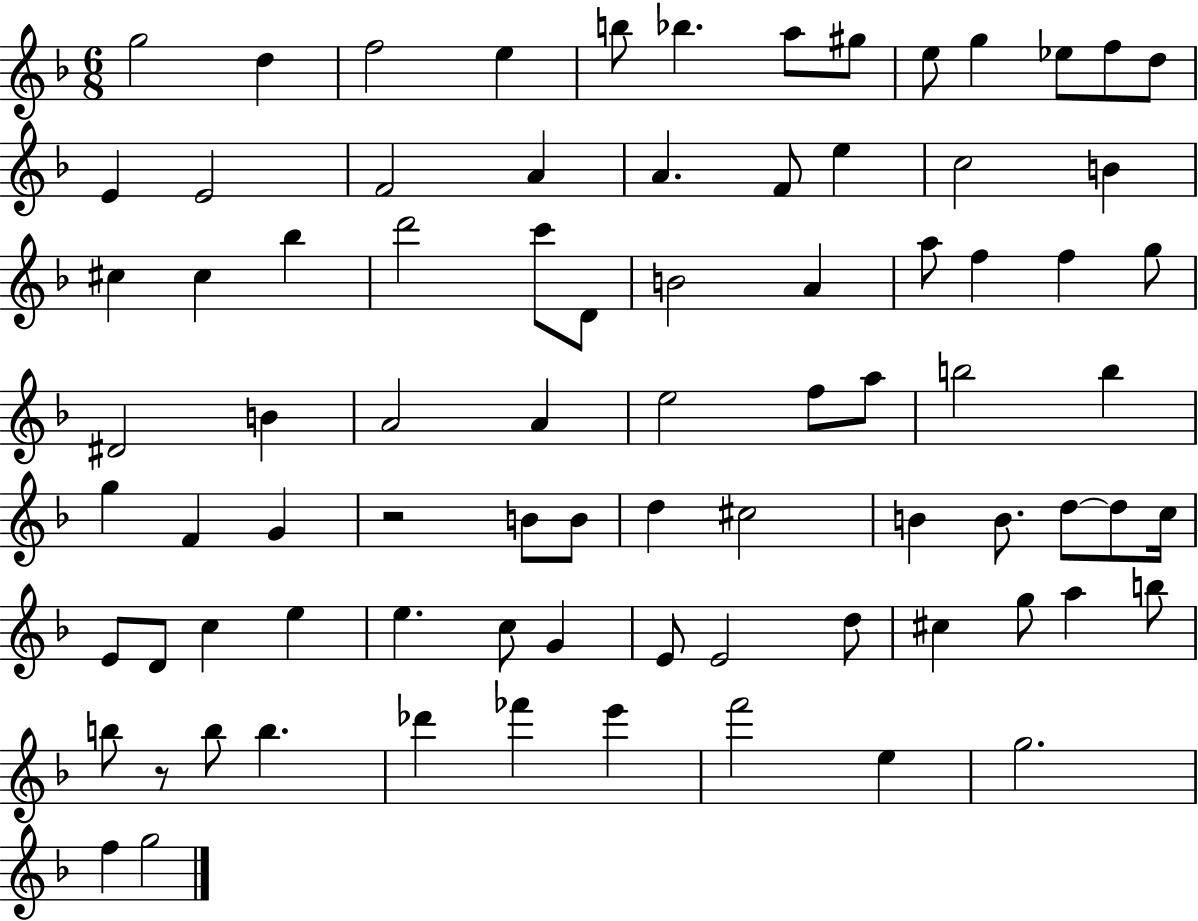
G5/h D5/q F5/h E5/q B5/e Bb5/q. A5/e G#5/e E5/e G5/q Eb5/e F5/e D5/e E4/q E4/h F4/h A4/q A4/q. F4/e E5/q C5/h B4/q C#5/q C#5/q Bb5/q D6/h C6/e D4/e B4/h A4/q A5/e F5/q F5/q G5/e D#4/h B4/q A4/h A4/q E5/h F5/e A5/e B5/h B5/q G5/q F4/q G4/q R/h B4/e B4/e D5/q C#5/h B4/q B4/e. D5/e D5/e C5/s E4/e D4/e C5/q E5/q E5/q. C5/e G4/q E4/e E4/h D5/e C#5/q G5/e A5/q B5/e B5/e R/e B5/e B5/q. Db6/q Fb6/q E6/q F6/h E5/q G5/h. F5/q G5/h